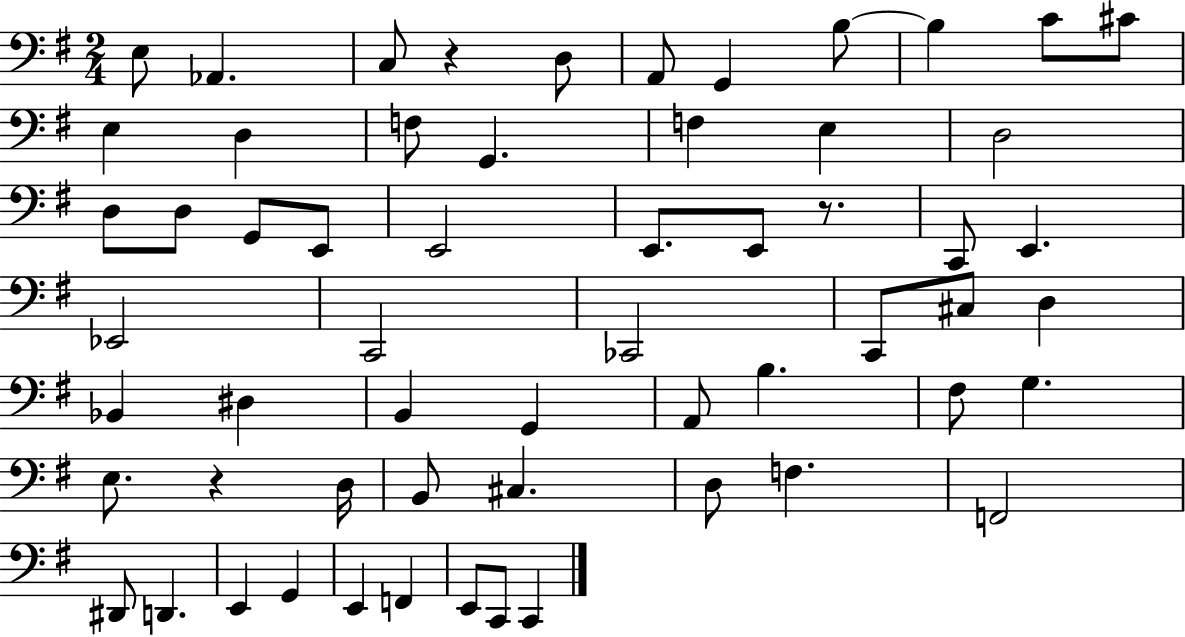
{
  \clef bass
  \numericTimeSignature
  \time 2/4
  \key g \major
  e8 aes,4. | c8 r4 d8 | a,8 g,4 b8~ | b4 c'8 cis'8 | \break e4 d4 | f8 g,4. | f4 e4 | d2 | \break d8 d8 g,8 e,8 | e,2 | e,8. e,8 r8. | c,8 e,4. | \break ees,2 | c,2 | ces,2 | c,8 cis8 d4 | \break bes,4 dis4 | b,4 g,4 | a,8 b4. | fis8 g4. | \break e8. r4 d16 | b,8 cis4. | d8 f4. | f,2 | \break dis,8 d,4. | e,4 g,4 | e,4 f,4 | e,8 c,8 c,4 | \break \bar "|."
}